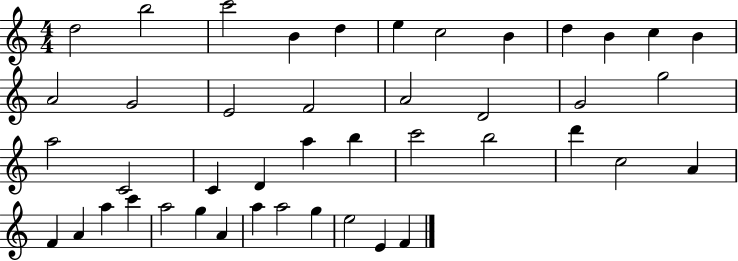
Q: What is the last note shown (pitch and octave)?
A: F4